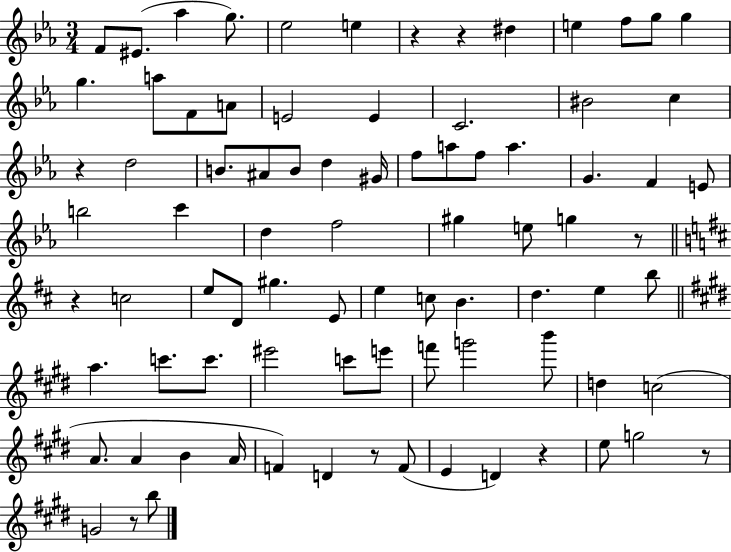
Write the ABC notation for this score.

X:1
T:
M:3/4
L:1/8
K:Eb
F (^E3/2 a2 g3/2) | e4 =e2 | z2 z2 ^d2 | =e2 f g g2 |
g3 =a F =A | =E4 =E2 | C6 | ^B4 c2 |
z2 d4 | =B3/2 ^A =B d2 ^G/2 | f =a f =a3 | G3 F2 =E |
=b4 c'2 | d2 f4 | ^g2 =e =g2 z ||
K:D
z2 =c4 | e D ^g3 E | e2 =c B3 | d3 e2 b ||
K:E
a3 =c'3/2 =c'3/2 | ^e'4 =c' =e' | =f' =g'4 b' | =d2 (=c4 |
A3/2 A2 B2 A/2 | =F2) =D2 z (=F | E2 =D2) z2 | e =g4 z |
=G4 z b |]